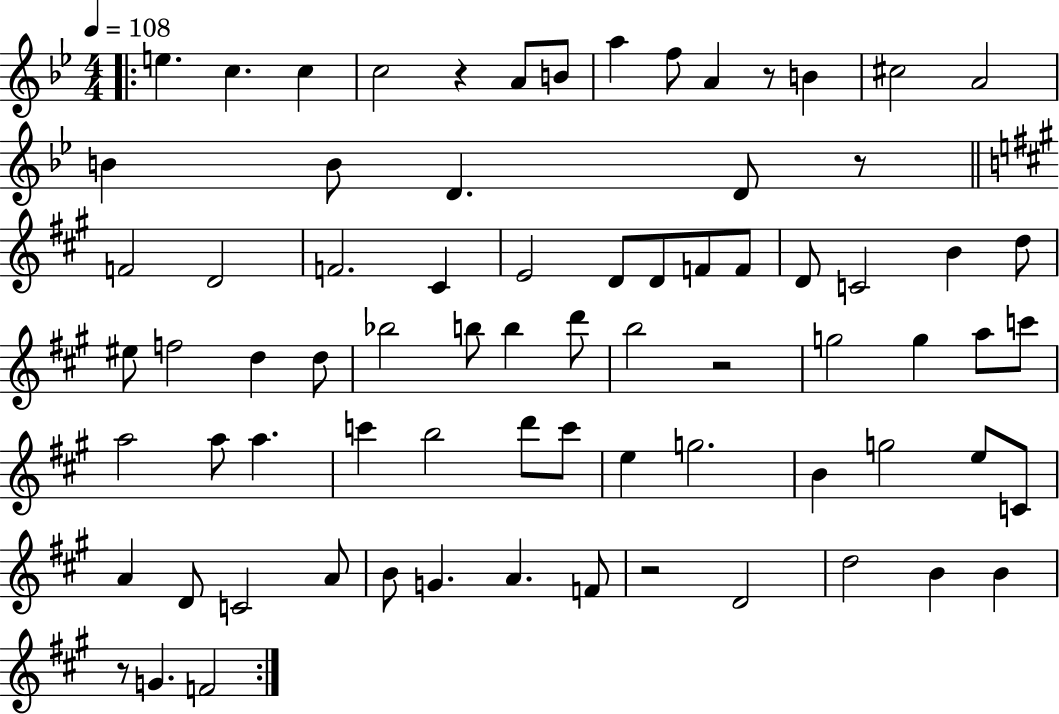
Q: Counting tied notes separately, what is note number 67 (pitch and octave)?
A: B4